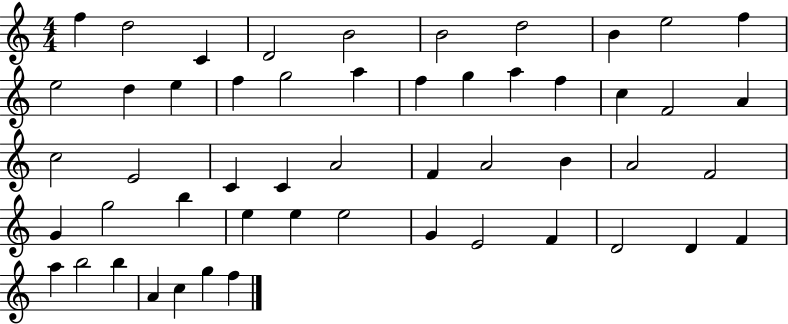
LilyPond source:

{
  \clef treble
  \numericTimeSignature
  \time 4/4
  \key c \major
  f''4 d''2 c'4 | d'2 b'2 | b'2 d''2 | b'4 e''2 f''4 | \break e''2 d''4 e''4 | f''4 g''2 a''4 | f''4 g''4 a''4 f''4 | c''4 f'2 a'4 | \break c''2 e'2 | c'4 c'4 a'2 | f'4 a'2 b'4 | a'2 f'2 | \break g'4 g''2 b''4 | e''4 e''4 e''2 | g'4 e'2 f'4 | d'2 d'4 f'4 | \break a''4 b''2 b''4 | a'4 c''4 g''4 f''4 | \bar "|."
}